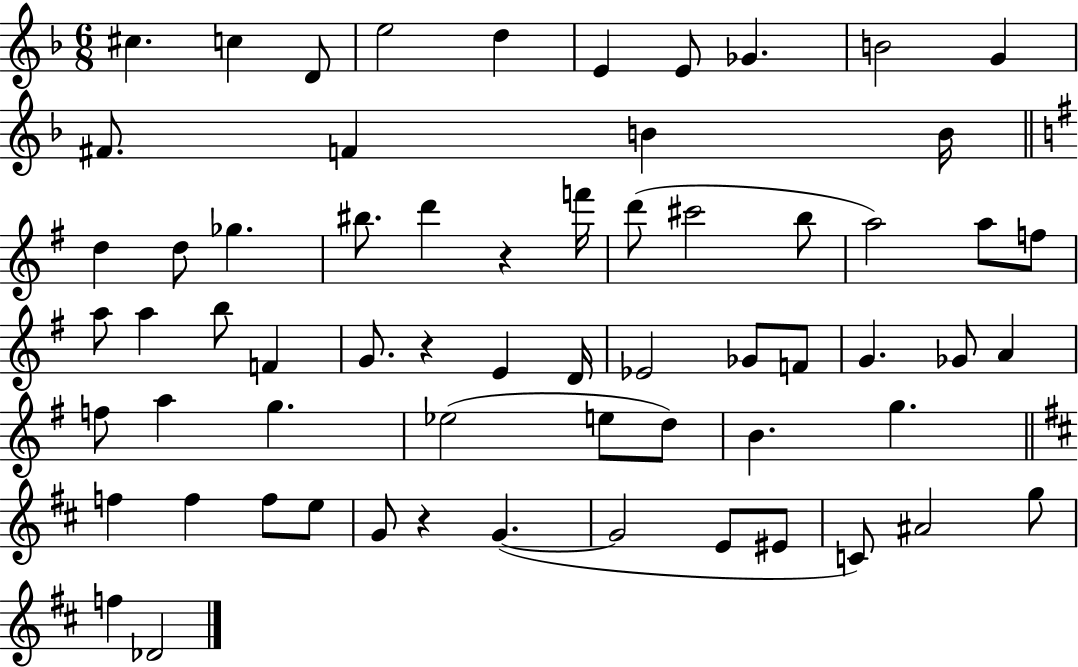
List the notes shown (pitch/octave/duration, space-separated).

C#5/q. C5/q D4/e E5/h D5/q E4/q E4/e Gb4/q. B4/h G4/q F#4/e. F4/q B4/q B4/s D5/q D5/e Gb5/q. B#5/e. D6/q R/q F6/s D6/e C#6/h B5/e A5/h A5/e F5/e A5/e A5/q B5/e F4/q G4/e. R/q E4/q D4/s Eb4/h Gb4/e F4/e G4/q. Gb4/e A4/q F5/e A5/q G5/q. Eb5/h E5/e D5/e B4/q. G5/q. F5/q F5/q F5/e E5/e G4/e R/q G4/q. G4/h E4/e E#4/e C4/e A#4/h G5/e F5/q Db4/h